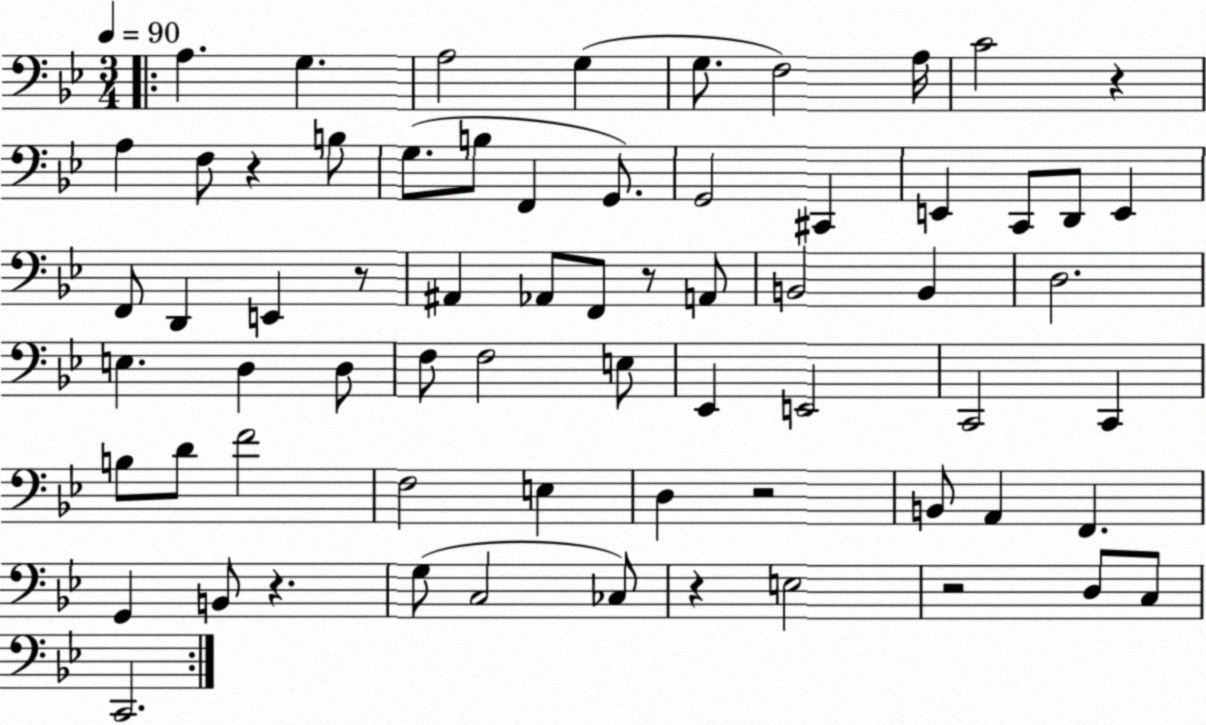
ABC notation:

X:1
T:
M:3/4
L:1/8
Q:1/4=90
K:Bb clef=bass
|: A,3 G,3 | A,4 (G,2 | G,3/2 F,4) A,/2 | C4 z2 |
A,2 F, z2 =B, | (G,3/2 =B, F,,2 G,,3/2) | G,,4 ^C,,2 | =E,,2 C,, D,, =E,,2 |
F,, D,,2 =E,,2 z | ^A,,2 _A,, F,, z =A,, | =B,,4 =B,,2 | D,6 |
=E,3 D,2 D, | F, F,4 =E, | E,,2 =E,,4 | C,,4 C,,2 |
=B, D F4 | F,4 =E,2 | D,2 z4 | =B,, A,,2 F,,3 |
G,,2 =B,, z3 | (G, C,4 _C,) | z2 =E,4 | z4 D, C, |
C,,6 :|